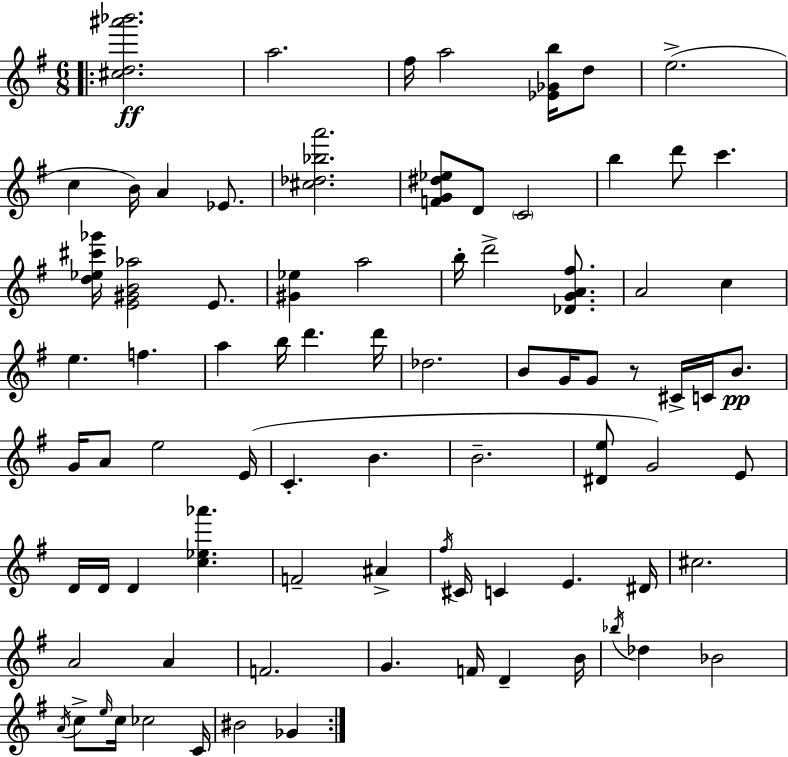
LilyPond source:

{
  \clef treble
  \numericTimeSignature
  \time 6/8
  \key e \minor
  \repeat volta 2 { \bar ".|:" <cis'' d'' ais''' bes'''>2.\ff | a''2. | fis''16 a''2 <ees' ges' b''>16 d''8 | e''2.->( | \break c''4 b'16) a'4 ees'8. | <cis'' des'' bes'' a'''>2. | <f' g' dis'' ees''>8 d'8 \parenthesize c'2 | b''4 d'''8 c'''4. | \break <d'' ees'' cis''' ges'''>16 <e' gis' b' aes''>2 e'8. | <gis' ees''>4 a''2 | b''16-. d'''2-> <des' g' a' fis''>8. | a'2 c''4 | \break e''4. f''4. | a''4 b''16 d'''4. d'''16 | des''2. | b'8 g'16 g'8 r8 cis'16-> c'16 b'8.\pp | \break g'16 a'8 e''2 e'16( | c'4.-. b'4. | b'2.-- | <dis' e''>8 g'2) e'8 | \break d'16 d'16 d'4 <c'' ees'' aes'''>4. | f'2-- ais'4-> | \acciaccatura { fis''16 } cis'16 c'4 e'4. dis'16 | cis''2. | \break a'2 a'4 | f'2. | g'4. f'16 d'4-- b'16 | \acciaccatura { bes''16 } des''4 bes'2 | \break \acciaccatura { a'16 } c''8-> \grace { e''16 } c''16 ces''2 c'16 | bis'2 ges'4 | }
}